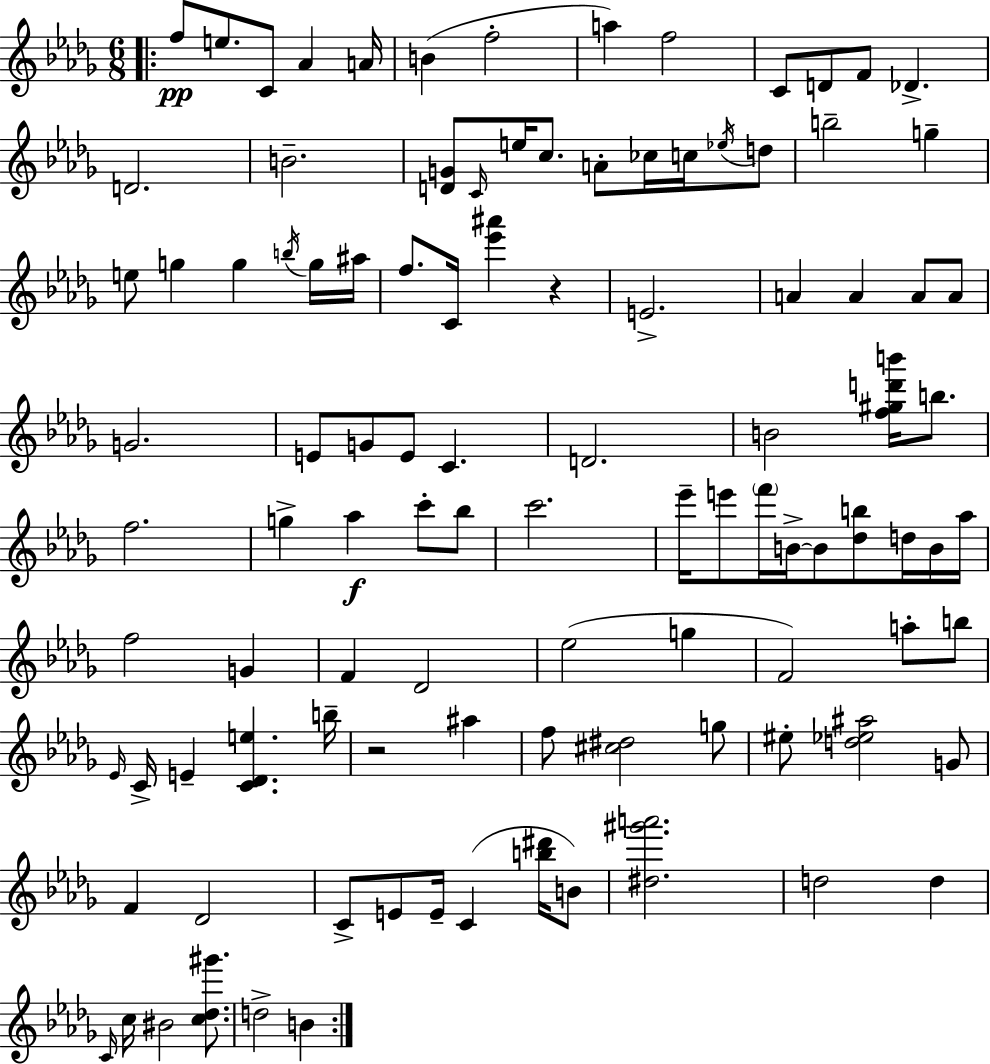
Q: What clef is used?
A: treble